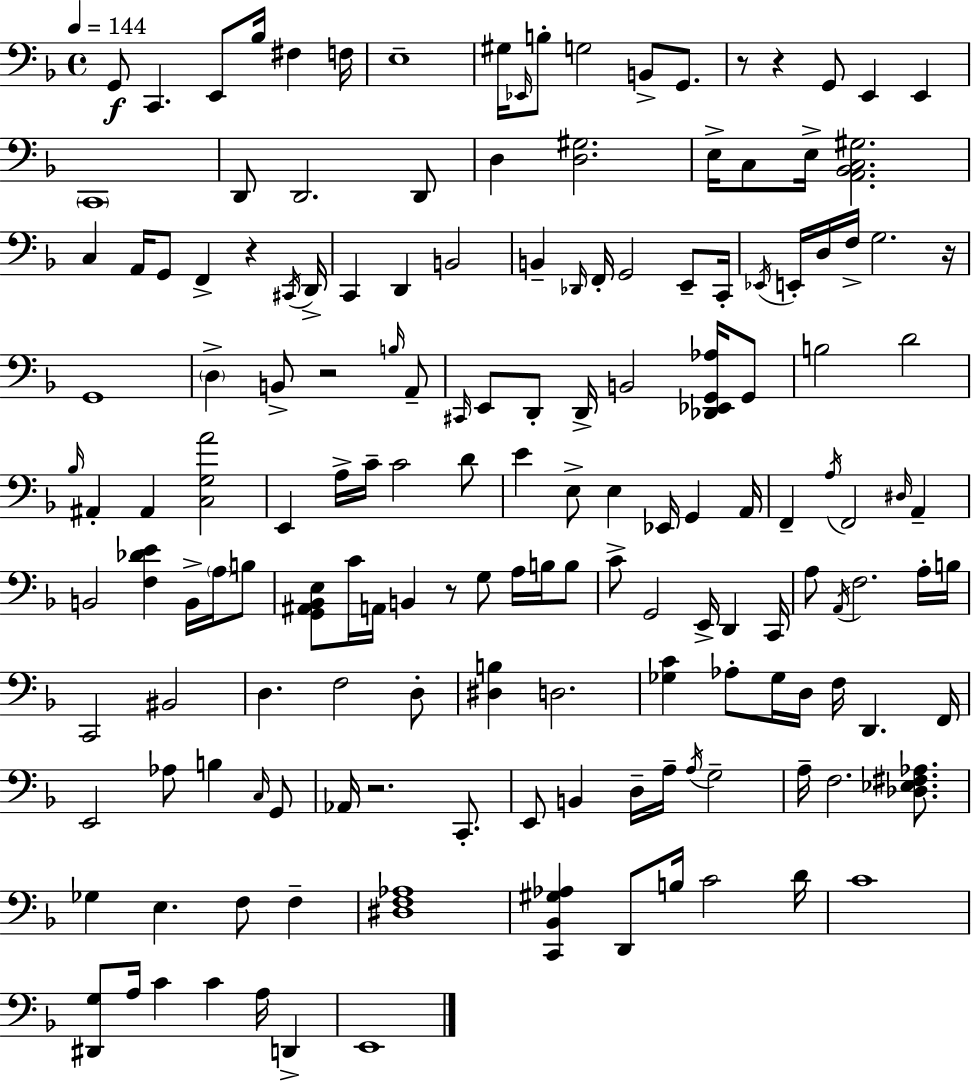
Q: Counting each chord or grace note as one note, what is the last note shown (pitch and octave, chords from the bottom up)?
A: E2